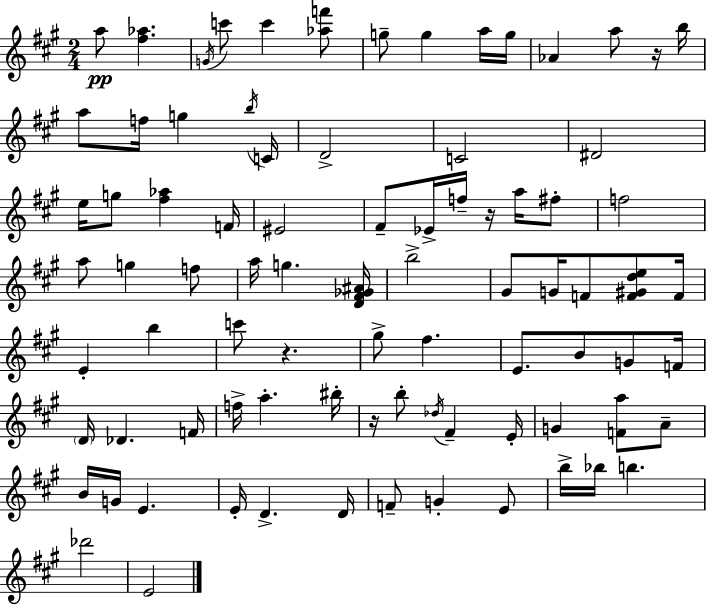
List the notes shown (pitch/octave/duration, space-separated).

A5/e [F#5,Ab5]/q. {G4/s} C6/e C6/q [Ab5,F6]/e G5/e G5/q A5/s G5/s Ab4/q A5/e R/s B5/s A5/e F5/s G5/q {B5/s} C4/s D4/h C4/h D#4/h E5/s G5/e [F#5,Ab5]/q F4/s E#4/h F#4/e Eb4/s F5/s R/s A5/s F#5/e F5/h A5/e G5/q F5/e A5/s G5/q. [D4,F#4,Gb4,A#4]/s B5/h G#4/e G4/s F4/e [F4,G#4,D5,E5]/e F4/s E4/q B5/q C6/e R/q. G#5/e F#5/q. E4/e. B4/e G4/e F4/s D4/s Db4/q. F4/s F5/s A5/q. B#5/s R/s B5/e {Db5/s} F#4/q E4/s G4/q [F4,A5]/e A4/e B4/s G4/s E4/q. E4/s D4/q. D4/s F4/e G4/q E4/e B5/s Bb5/s B5/q. Db6/h E4/h